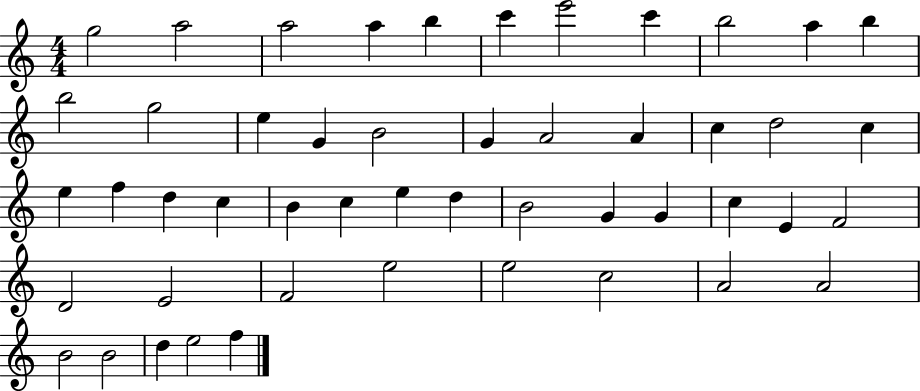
G5/h A5/h A5/h A5/q B5/q C6/q E6/h C6/q B5/h A5/q B5/q B5/h G5/h E5/q G4/q B4/h G4/q A4/h A4/q C5/q D5/h C5/q E5/q F5/q D5/q C5/q B4/q C5/q E5/q D5/q B4/h G4/q G4/q C5/q E4/q F4/h D4/h E4/h F4/h E5/h E5/h C5/h A4/h A4/h B4/h B4/h D5/q E5/h F5/q